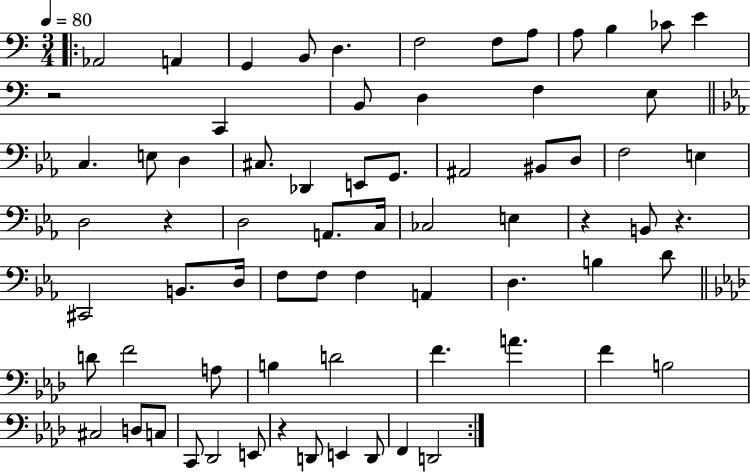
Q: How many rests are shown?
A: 5